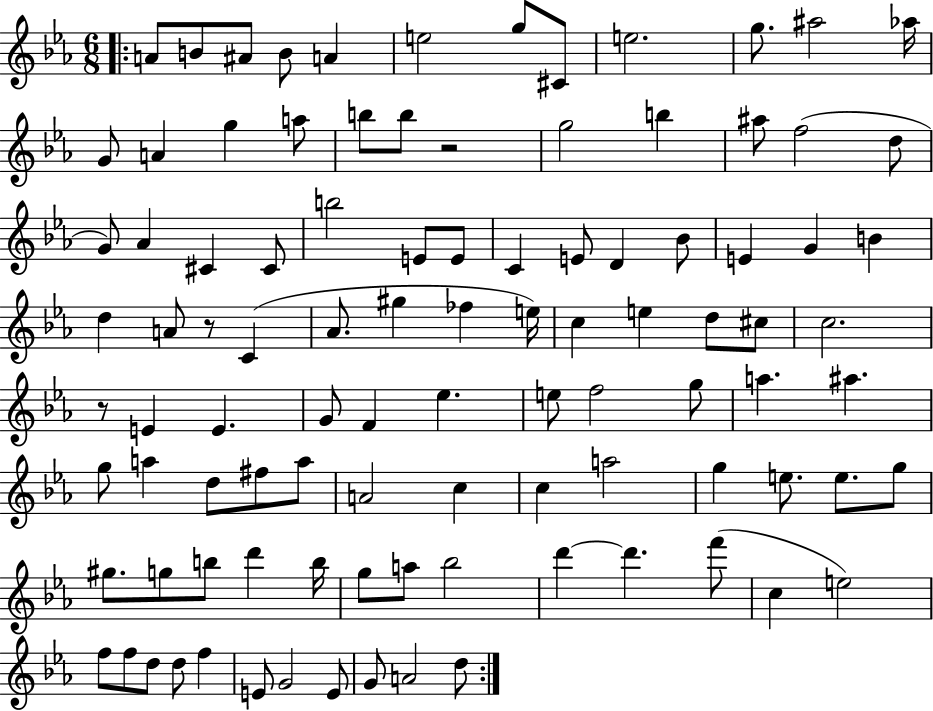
X:1
T:
M:6/8
L:1/8
K:Eb
|: =A =B ^A =B =A2 | =e4 g ^C | =e6 | g3/2 ^a4 _a/2 |
G =A2 g2 =a | =b =b z4 | g4 =b2 | ^a (f4 d |
G) A2 ^C2 ^C | =b4 =E =E | C2 =E D2 B | =E2 G2 =B2 |
d2 =A z (C2 | A3/2 ^g2 _f2 =e/2) | c2 =e2 d ^c | c6 |
z =E2 =E3 | G F2 e3 | =e f4 g | =a3 ^a3 |
g =a2 d ^f =a | =A4 c2 | c2 =a4 | g2 =e3/2 =e3/2 g |
^g3/2 =g =b d'2 =b/2 | g =a b4 | d'2- d'3 (f' | c2 =e4) |
f f d d f2 | =E G4 =E | G =A4 d :|